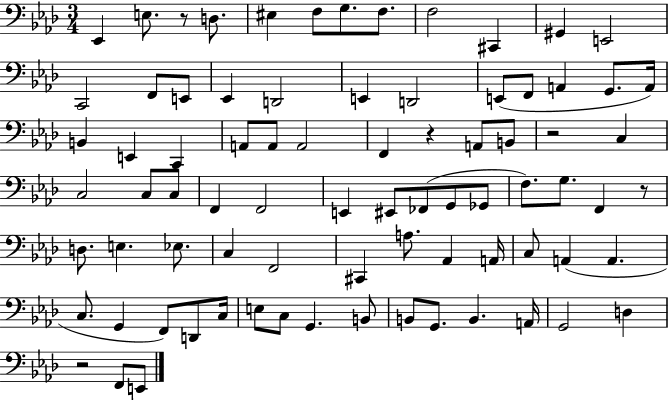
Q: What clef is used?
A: bass